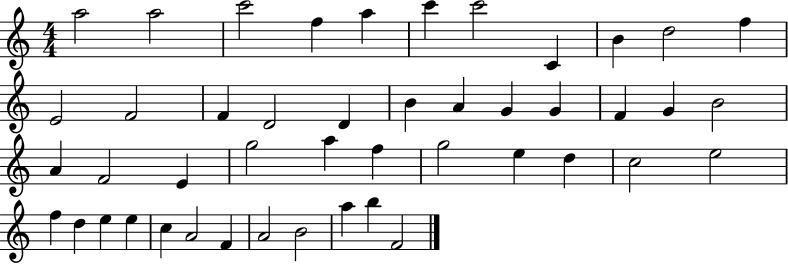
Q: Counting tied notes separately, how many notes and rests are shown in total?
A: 46